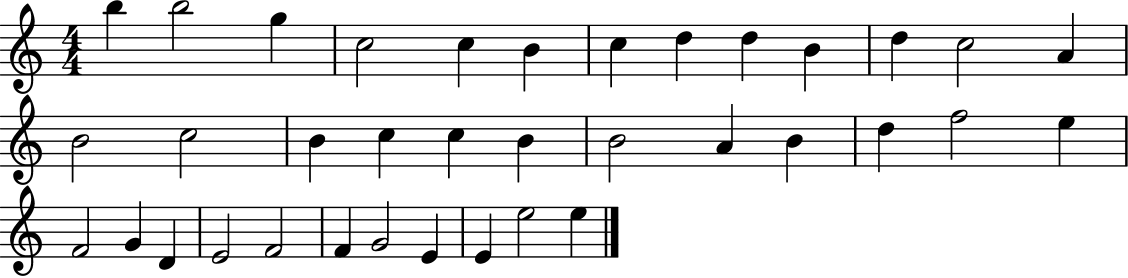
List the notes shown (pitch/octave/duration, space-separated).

B5/q B5/h G5/q C5/h C5/q B4/q C5/q D5/q D5/q B4/q D5/q C5/h A4/q B4/h C5/h B4/q C5/q C5/q B4/q B4/h A4/q B4/q D5/q F5/h E5/q F4/h G4/q D4/q E4/h F4/h F4/q G4/h E4/q E4/q E5/h E5/q